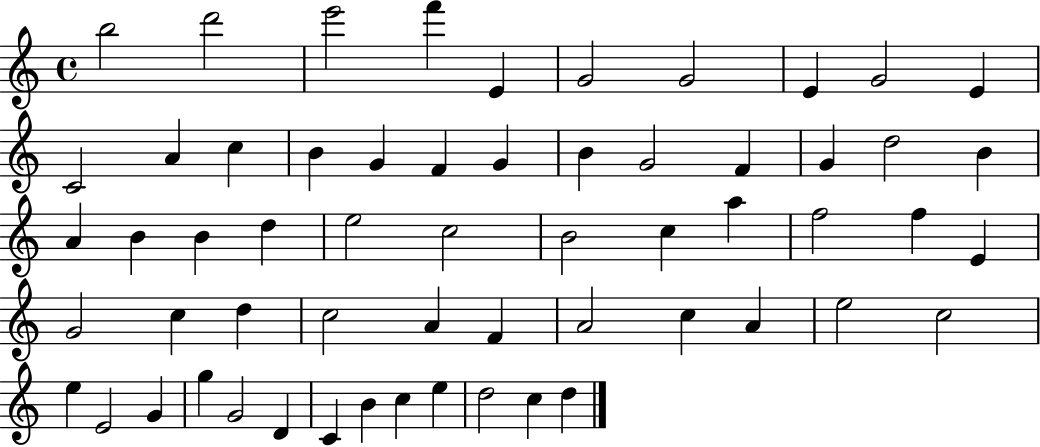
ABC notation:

X:1
T:
M:C
L:1/8
K:C
b4 d'4 | e'4 f'2 E2 | G4 G4 | E2 G4 E2 |
C4 A2 c2 | B2 G2 F2 G2 | B2 G4 F2 | G2 d4 B2 |
A2 B2 B2 d2 | e4 c4 | B4 c2 a2 | f4 f2 E2 |
G4 c2 d2 | c4 A2 F2 | A4 c2 A2 | e4 c4 |
e2 E4 G2 | g2 G4 D2 | C2 B2 c2 e2 | d4 c2 d2 |]